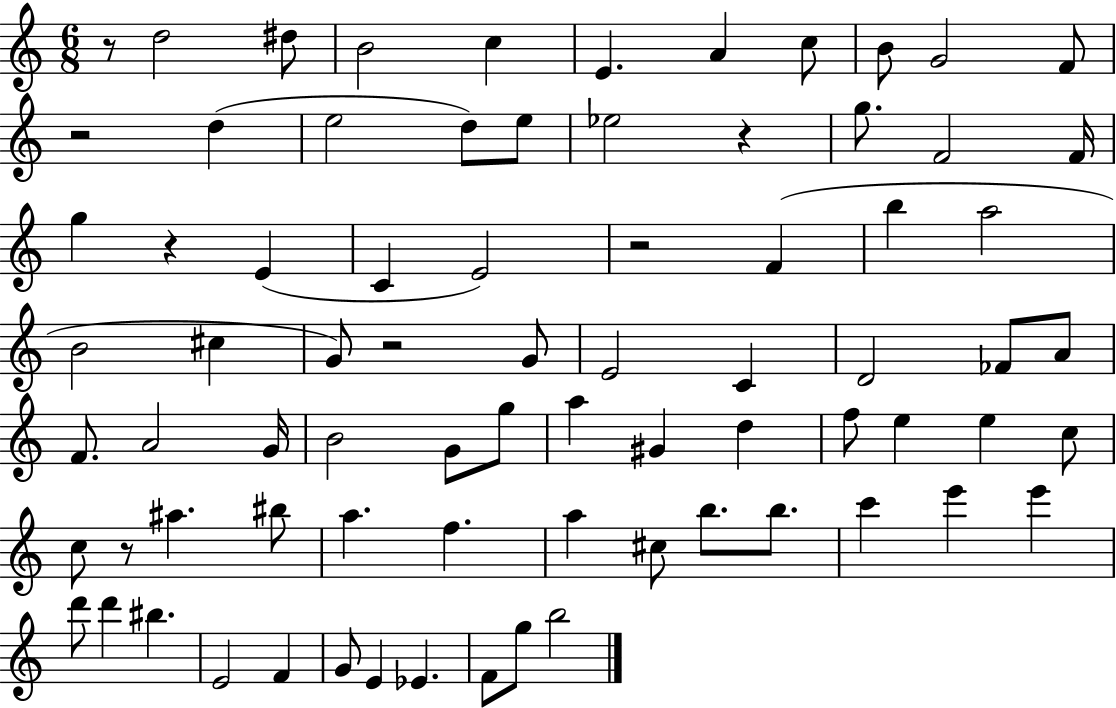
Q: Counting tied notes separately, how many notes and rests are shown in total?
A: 77